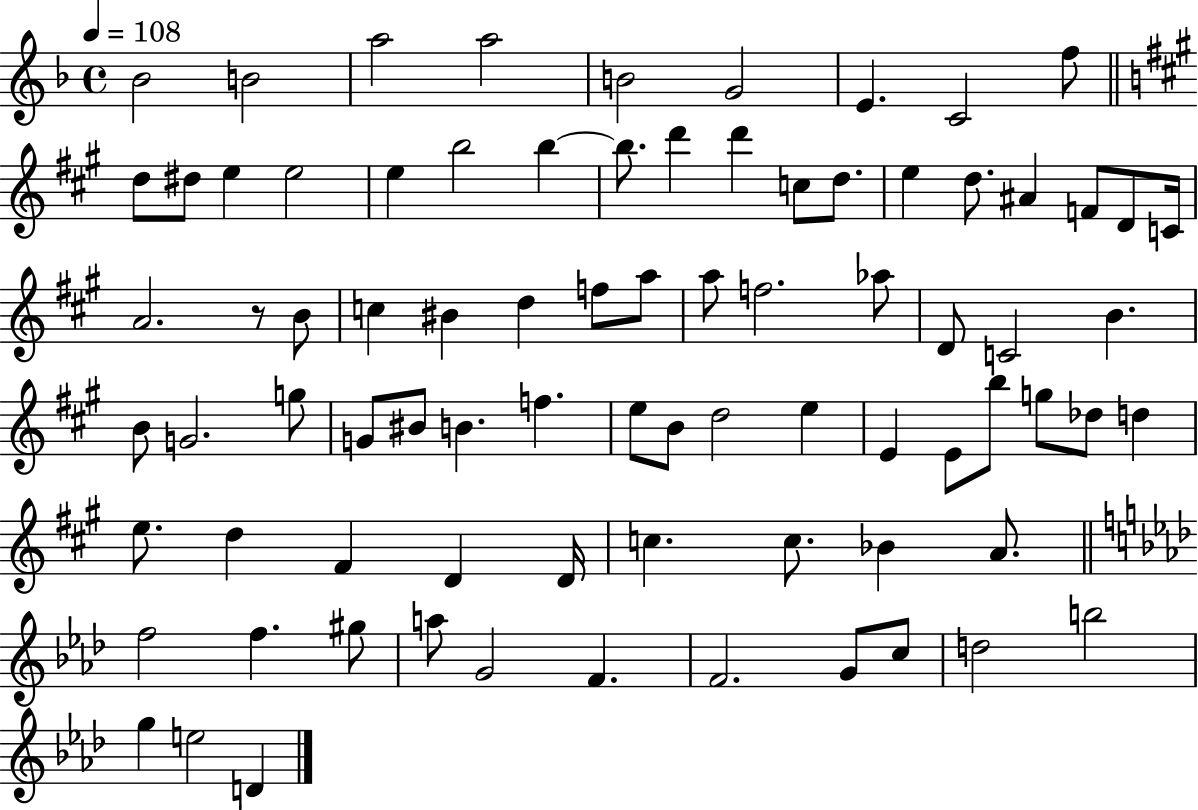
{
  \clef treble
  \time 4/4
  \defaultTimeSignature
  \key f \major
  \tempo 4 = 108
  bes'2 b'2 | a''2 a''2 | b'2 g'2 | e'4. c'2 f''8 | \break \bar "||" \break \key a \major d''8 dis''8 e''4 e''2 | e''4 b''2 b''4~ | b''8. d'''4 d'''4 c''8 d''8. | e''4 d''8. ais'4 f'8 d'8 c'16 | \break a'2. r8 b'8 | c''4 bis'4 d''4 f''8 a''8 | a''8 f''2. aes''8 | d'8 c'2 b'4. | \break b'8 g'2. g''8 | g'8 bis'8 b'4. f''4. | e''8 b'8 d''2 e''4 | e'4 e'8 b''8 g''8 des''8 d''4 | \break e''8. d''4 fis'4 d'4 d'16 | c''4. c''8. bes'4 a'8. | \bar "||" \break \key aes \major f''2 f''4. gis''8 | a''8 g'2 f'4. | f'2. g'8 c''8 | d''2 b''2 | \break g''4 e''2 d'4 | \bar "|."
}